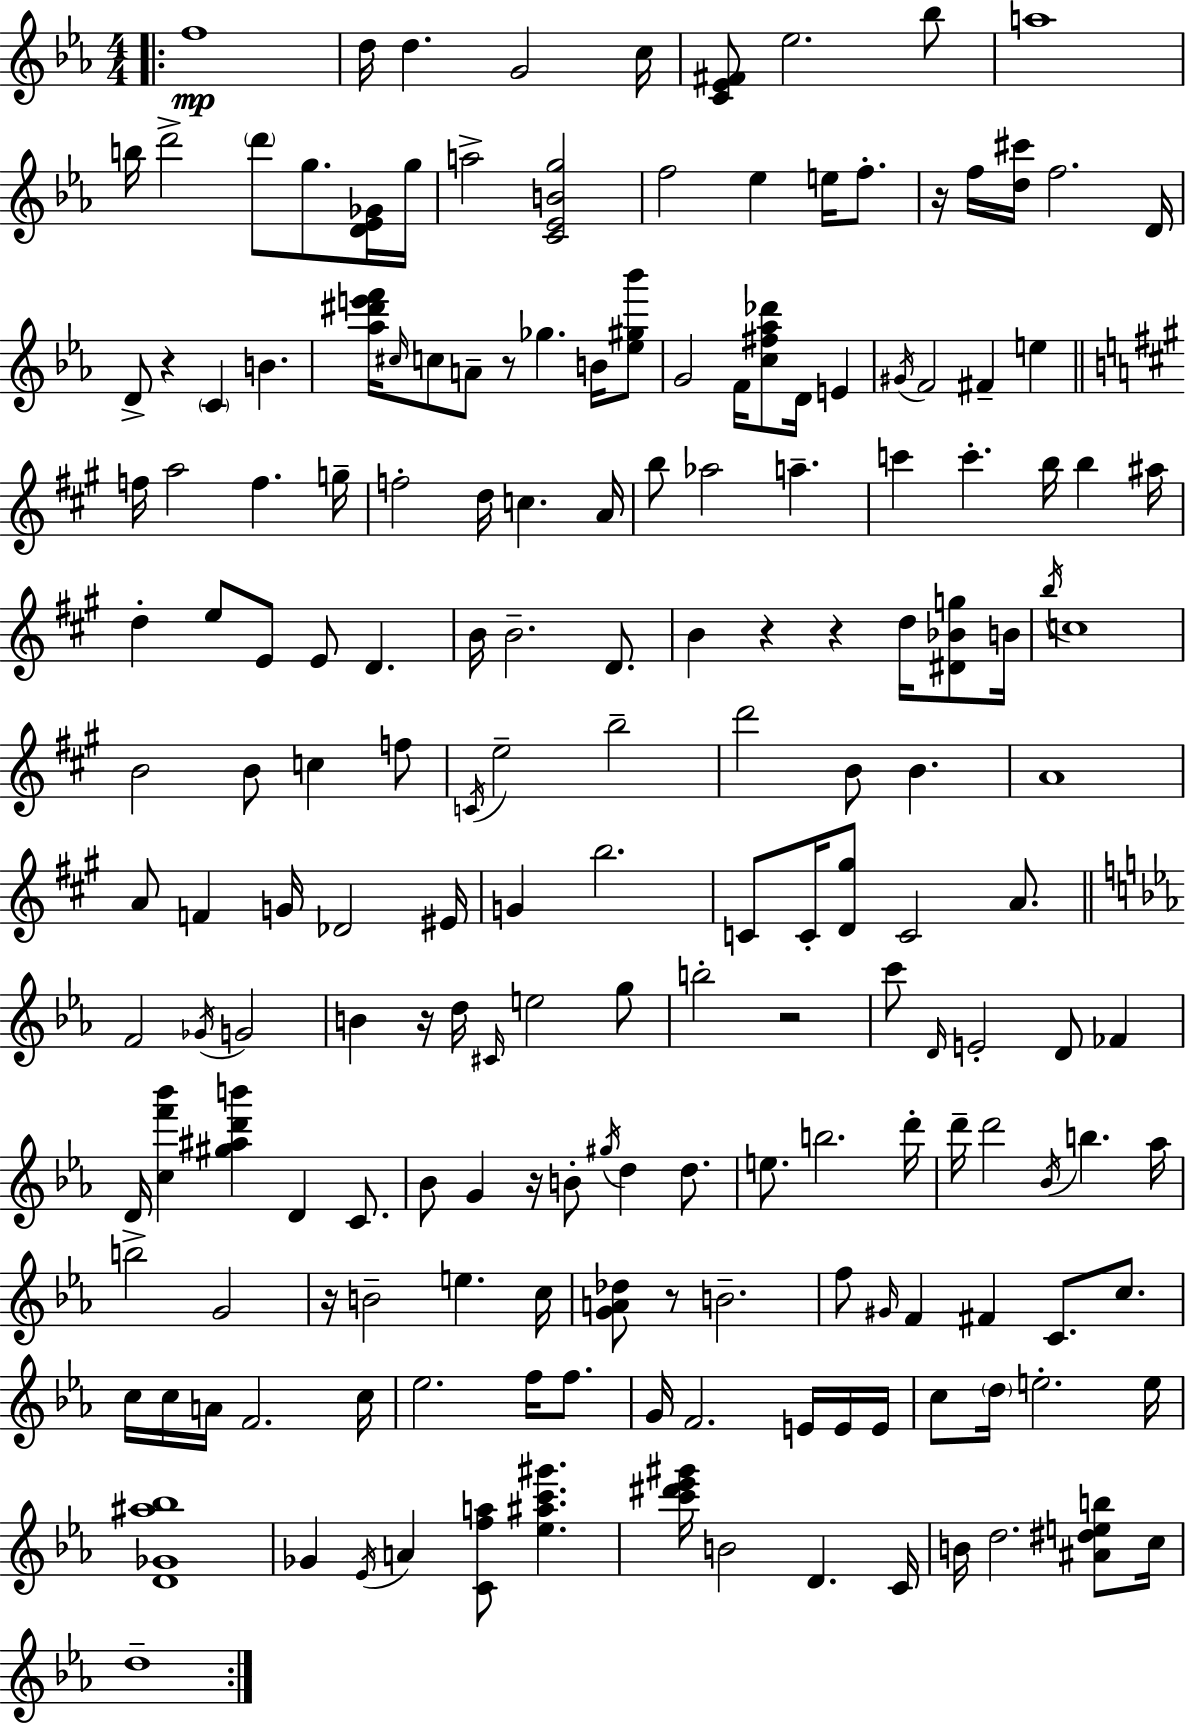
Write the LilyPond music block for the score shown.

{
  \clef treble
  \numericTimeSignature
  \time 4/4
  \key ees \major
  \repeat volta 2 { \bar ".|:" f''1\mp | d''16 d''4. g'2 c''16 | <c' ees' fis'>8 ees''2. bes''8 | a''1 | \break b''16 d'''2-> \parenthesize d'''8 g''8. <d' ees' ges'>16 g''16 | a''2-> <c' ees' b' g''>2 | f''2 ees''4 e''16 f''8.-. | r16 f''16 <d'' cis'''>16 f''2. d'16 | \break d'8-> r4 \parenthesize c'4 b'4. | <aes'' dis''' e''' f'''>16 \grace { cis''16 } c''8 a'8-- r8 ges''4. b'16 <ees'' gis'' bes'''>8 | g'2 f'16 <c'' fis'' aes'' des'''>8 d'16 e'4 | \acciaccatura { gis'16 } f'2 fis'4-- e''4 | \break \bar "||" \break \key a \major f''16 a''2 f''4. g''16-- | f''2-. d''16 c''4. a'16 | b''8 aes''2 a''4.-- | c'''4 c'''4.-. b''16 b''4 ais''16 | \break d''4-. e''8 e'8 e'8 d'4. | b'16 b'2.-- d'8. | b'4 r4 r4 d''16 <dis' bes' g''>8 b'16 | \acciaccatura { b''16 } c''1 | \break b'2 b'8 c''4 f''8 | \acciaccatura { c'16 } e''2-- b''2-- | d'''2 b'8 b'4. | a'1 | \break a'8 f'4 g'16 des'2 eis'16 | g'4 b''2. | c'8 c'16-. <d' gis''>8 c'2 a'8. | \bar "||" \break \key c \minor f'2 \acciaccatura { ges'16 } g'2 | b'4 r16 d''16 \grace { cis'16 } e''2 g''8 | b''2-. r2 | c'''8 \grace { d'16 } e'2-. d'8 fes'4 | \break d'16 <c'' f''' bes'''>4 <gis'' ais'' d''' b'''>4 d'4 c'8. | bes'8 g'4 r16 b'8-. \acciaccatura { gis''16 } d''4 d''8. | e''8. b''2. d'''16-. | d'''16-- d'''2 \acciaccatura { bes'16 } b''4. aes''16 | \break b''2-> g'2 | r16 b'2-- e''4. c''16 | <g' a' des''>8 r8 b'2.-- | f''8 \grace { gis'16 } f'4 fis'4 c'8. c''8. | \break c''16 c''16 a'16 f'2. c''16 | ees''2. f''16 f''8. | g'16 f'2. e'16 e'16 e'16 | c''8 \parenthesize d''16 e''2.-. e''16 | \break <d' ges' ais'' bes''>1 | ges'4 \acciaccatura { ees'16 } a'4 <c' f'' a''>8 <ees'' ais'' c''' gis'''>4. | <c''' dis''' ees''' gis'''>16 b'2 d'4. c'16 | b'16 d''2. <ais' dis'' e'' b''>8 c''16 | \break d''1-- | }
}